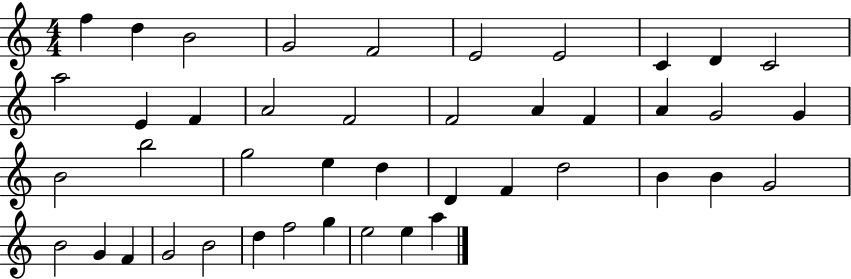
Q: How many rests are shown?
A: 0